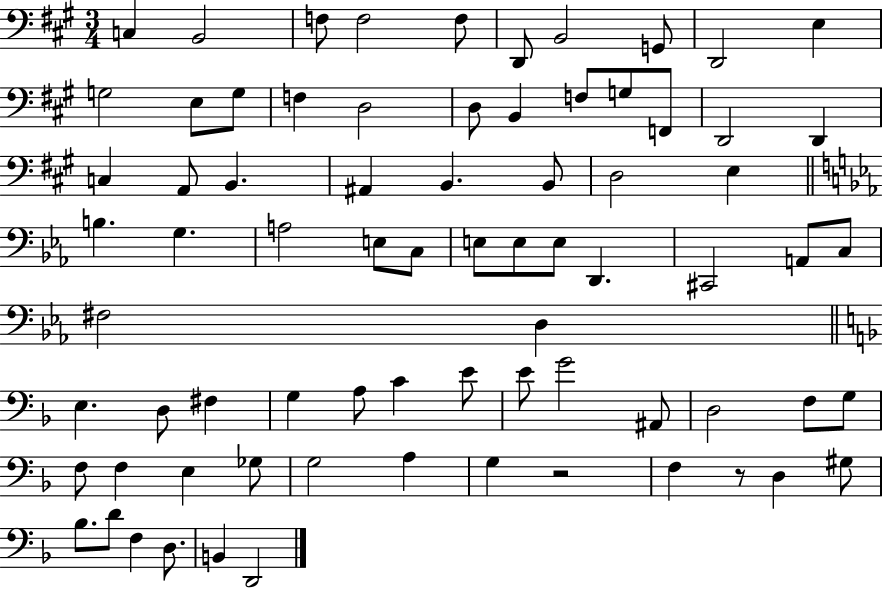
{
  \clef bass
  \numericTimeSignature
  \time 3/4
  \key a \major
  c4 b,2 | f8 f2 f8 | d,8 b,2 g,8 | d,2 e4 | \break g2 e8 g8 | f4 d2 | d8 b,4 f8 g8 f,8 | d,2 d,4 | \break c4 a,8 b,4. | ais,4 b,4. b,8 | d2 e4 | \bar "||" \break \key ees \major b4. g4. | a2 e8 c8 | e8 e8 e8 d,4. | cis,2 a,8 c8 | \break fis2 d4 | \bar "||" \break \key f \major e4. d8 fis4 | g4 a8 c'4 e'8 | e'8 g'2 ais,8 | d2 f8 g8 | \break f8 f4 e4 ges8 | g2 a4 | g4 r2 | f4 r8 d4 gis8 | \break bes8. d'8 f4 d8. | b,4 d,2 | \bar "|."
}